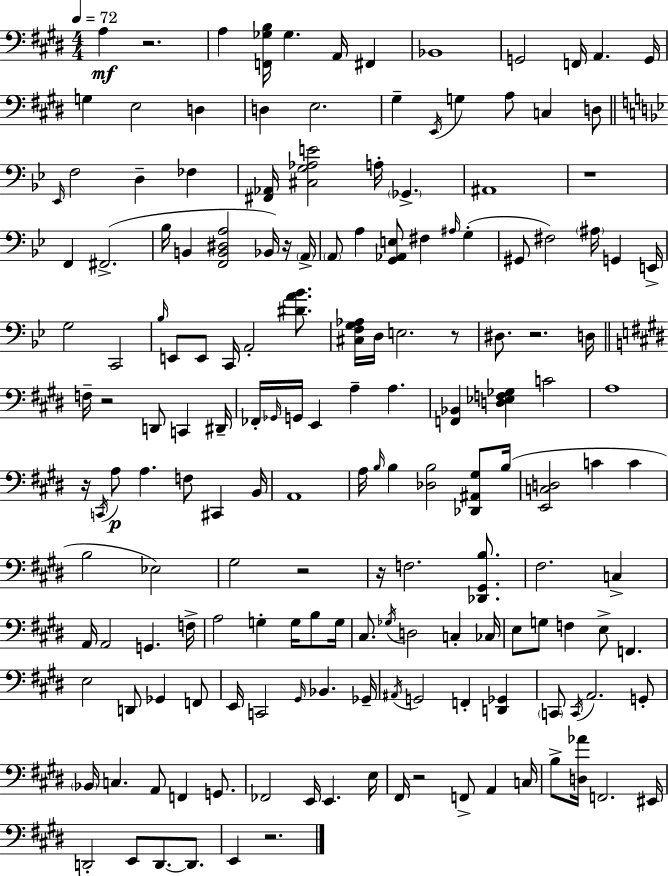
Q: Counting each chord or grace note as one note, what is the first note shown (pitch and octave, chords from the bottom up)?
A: A3